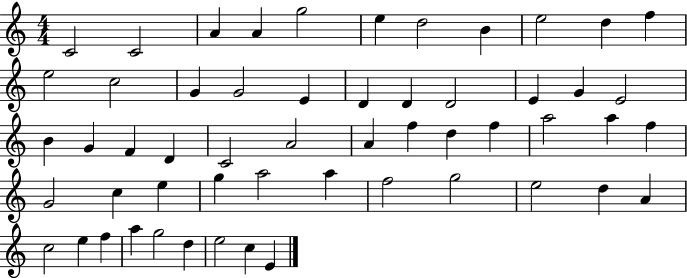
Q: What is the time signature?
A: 4/4